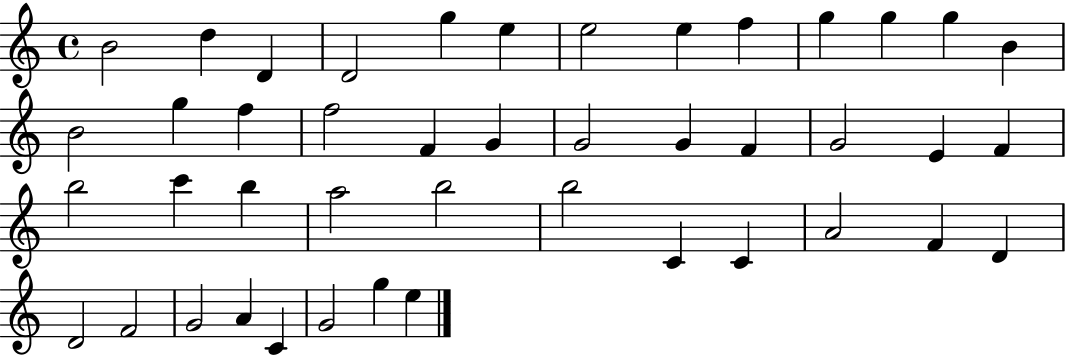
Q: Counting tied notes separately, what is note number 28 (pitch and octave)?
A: B5